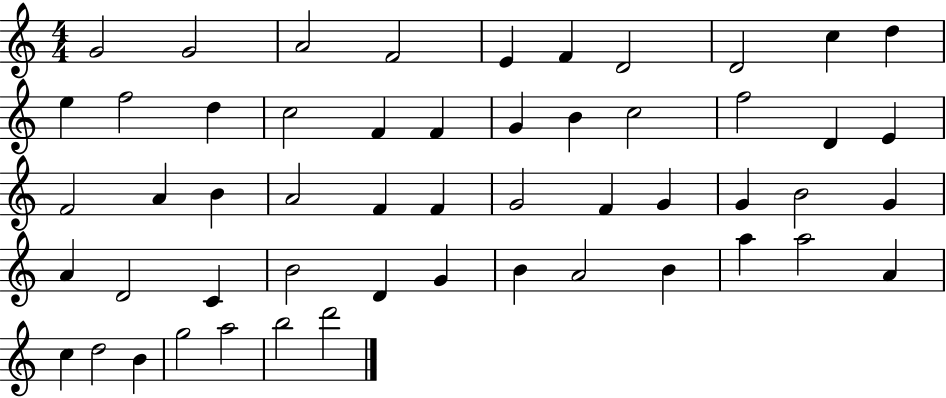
X:1
T:
M:4/4
L:1/8
K:C
G4 G4 | A4 F4 | E2 F2 D4 | D4 c2 d2 |
e2 f4 d2 | c4 F2 F2 | G2 B2 c4 | f4 D2 E2 |
F4 A2 B2 | A4 F2 F2 | G4 F2 G2 | G2 B4 G2 |
A2 D4 C2 | B4 D2 G2 | B2 A4 B2 | a2 a4 A2 |
c2 d4 B2 | g4 a4 | b4 d'4 |]